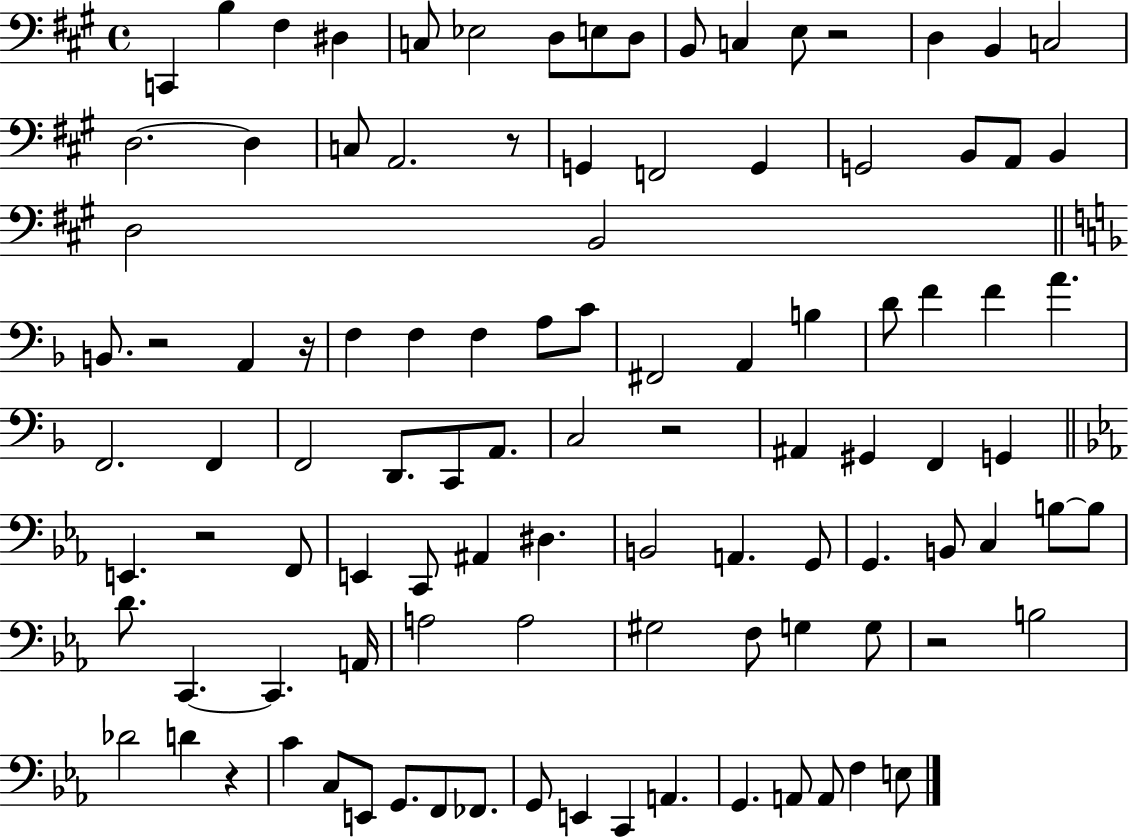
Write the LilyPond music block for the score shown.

{
  \clef bass
  \time 4/4
  \defaultTimeSignature
  \key a \major
  c,4 b4 fis4 dis4 | c8 ees2 d8 e8 d8 | b,8 c4 e8 r2 | d4 b,4 c2 | \break d2.~ d4 | c8 a,2. r8 | g,4 f,2 g,4 | g,2 b,8 a,8 b,4 | \break d2 b,2 | \bar "||" \break \key f \major b,8. r2 a,4 r16 | f4 f4 f4 a8 c'8 | fis,2 a,4 b4 | d'8 f'4 f'4 a'4. | \break f,2. f,4 | f,2 d,8. c,8 a,8. | c2 r2 | ais,4 gis,4 f,4 g,4 | \break \bar "||" \break \key c \minor e,4. r2 f,8 | e,4 c,8 ais,4 dis4. | b,2 a,4. g,8 | g,4. b,8 c4 b8~ b8 | \break d'8. c,4.~ c,4. a,16 | a2 a2 | gis2 f8 g4 g8 | r2 b2 | \break des'2 d'4 r4 | c'4 c8 e,8 g,8. f,8 fes,8. | g,8 e,4 c,4 a,4. | g,4. a,8 a,8 f4 e8 | \break \bar "|."
}